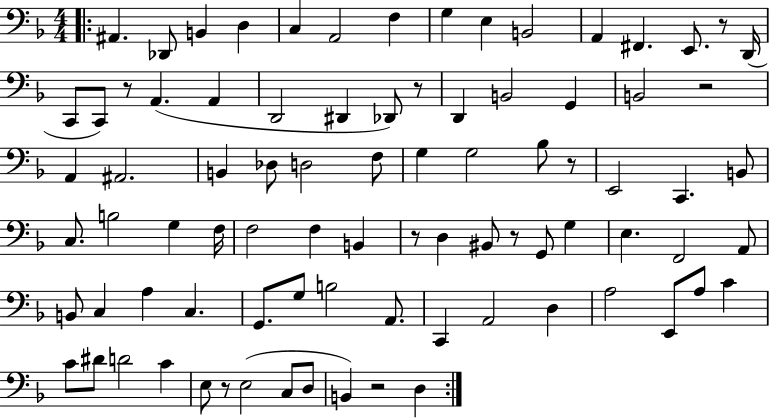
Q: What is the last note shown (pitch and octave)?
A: D3